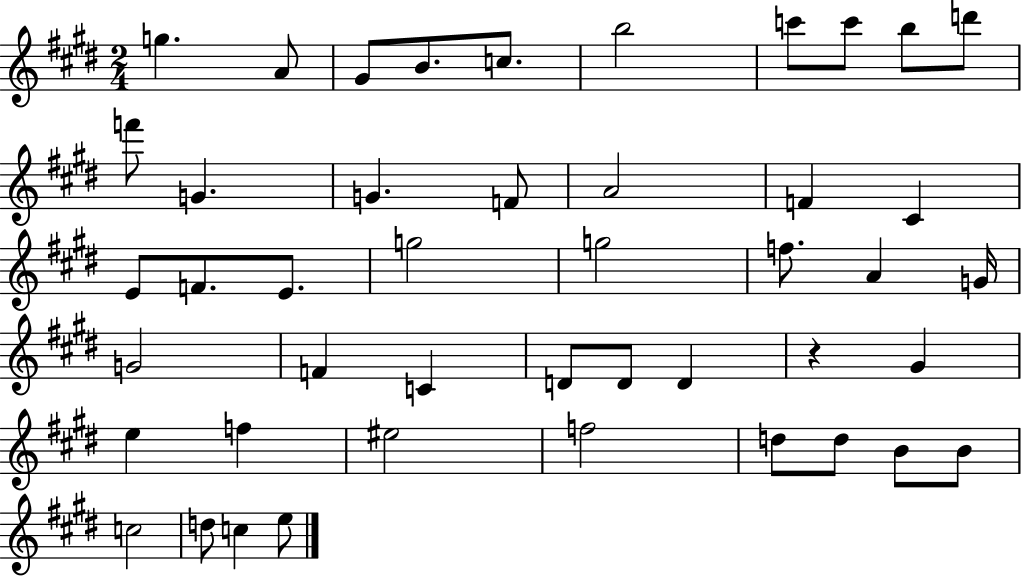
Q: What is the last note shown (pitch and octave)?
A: E5